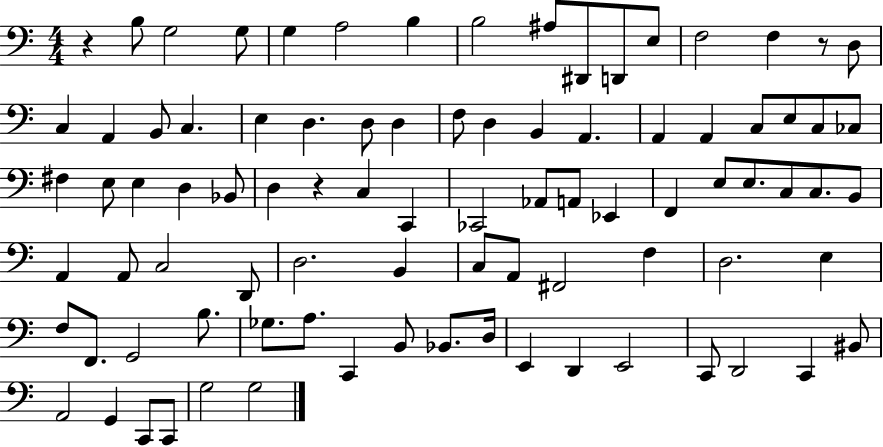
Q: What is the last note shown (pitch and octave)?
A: G3